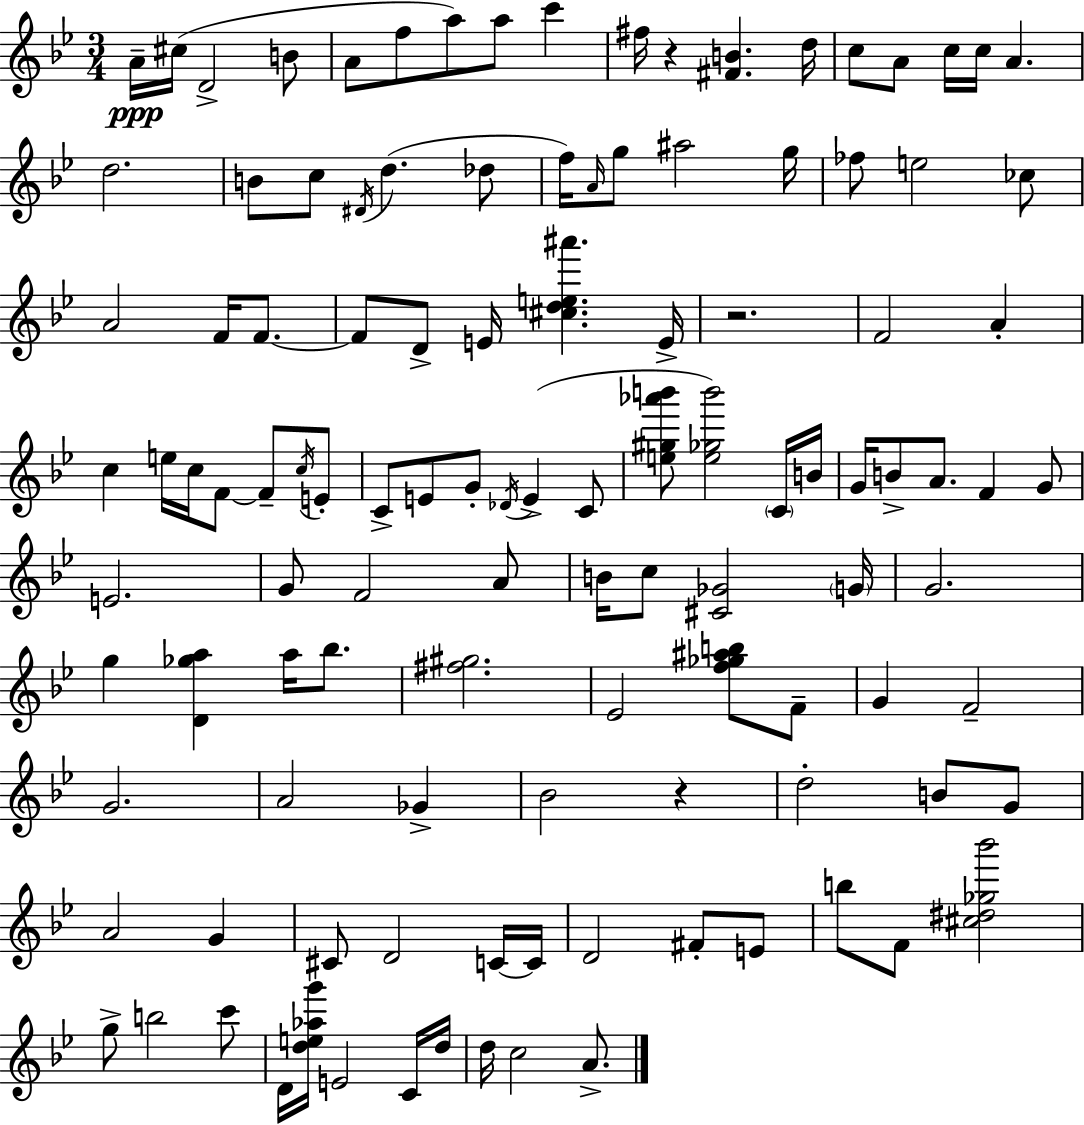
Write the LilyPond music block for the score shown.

{
  \clef treble
  \numericTimeSignature
  \time 3/4
  \key bes \major
  a'16--\ppp cis''16( d'2-> b'8 | a'8 f''8 a''8) a''8 c'''4 | fis''16 r4 <fis' b'>4. d''16 | c''8 a'8 c''16 c''16 a'4. | \break d''2. | b'8 c''8 \acciaccatura { dis'16 }( d''4. des''8 | f''16) \grace { a'16 } g''8 ais''2 g''16 | fes''8 e''2 ces''8 | \break a'2 f'16 f'8.~ | f'8 d'8-> e'16 <cis'' d'' e'' ais'''>4. e'16-> | r2. | f'2 a'4-. | \break c''4 e''16 c''16 f'8~ f'8-- \acciaccatura { c''16 } e'8-. | c'8-> e'8 g'8-. \acciaccatura { des'16 } e'4->( c'8 | <e'' gis'' aes''' b'''>8 <e'' ges'' b'''>2) \parenthesize c'16 b'16 | g'16 b'8-> a'8. f'4 g'8 | \break e'2. | g'8 f'2 a'8 | b'16 c''8 <cis' ges'>2 \parenthesize g'16 | g'2. | \break g''4 <d' ges'' a''>4 a''16 bes''8. | <fis'' gis''>2. | ees'2 <f'' ges'' ais'' b''>8 f'8-- | g'4 f'2-- | \break g'2. | a'2 ges'4-> | bes'2 r4 | d''2-. b'8 g'8 | \break a'2 g'4 | cis'8 d'2 c'16~ c'16 | d'2 fis'8-. e'8 | b''8 f'8 <cis'' dis'' ges'' bes'''>2 | \break g''8-> b''2 c'''8 | d'16 <d'' e'' aes'' g'''>16 e'2 c'16 d''16 | d''16 c''2 a'8.-> | \bar "|."
}